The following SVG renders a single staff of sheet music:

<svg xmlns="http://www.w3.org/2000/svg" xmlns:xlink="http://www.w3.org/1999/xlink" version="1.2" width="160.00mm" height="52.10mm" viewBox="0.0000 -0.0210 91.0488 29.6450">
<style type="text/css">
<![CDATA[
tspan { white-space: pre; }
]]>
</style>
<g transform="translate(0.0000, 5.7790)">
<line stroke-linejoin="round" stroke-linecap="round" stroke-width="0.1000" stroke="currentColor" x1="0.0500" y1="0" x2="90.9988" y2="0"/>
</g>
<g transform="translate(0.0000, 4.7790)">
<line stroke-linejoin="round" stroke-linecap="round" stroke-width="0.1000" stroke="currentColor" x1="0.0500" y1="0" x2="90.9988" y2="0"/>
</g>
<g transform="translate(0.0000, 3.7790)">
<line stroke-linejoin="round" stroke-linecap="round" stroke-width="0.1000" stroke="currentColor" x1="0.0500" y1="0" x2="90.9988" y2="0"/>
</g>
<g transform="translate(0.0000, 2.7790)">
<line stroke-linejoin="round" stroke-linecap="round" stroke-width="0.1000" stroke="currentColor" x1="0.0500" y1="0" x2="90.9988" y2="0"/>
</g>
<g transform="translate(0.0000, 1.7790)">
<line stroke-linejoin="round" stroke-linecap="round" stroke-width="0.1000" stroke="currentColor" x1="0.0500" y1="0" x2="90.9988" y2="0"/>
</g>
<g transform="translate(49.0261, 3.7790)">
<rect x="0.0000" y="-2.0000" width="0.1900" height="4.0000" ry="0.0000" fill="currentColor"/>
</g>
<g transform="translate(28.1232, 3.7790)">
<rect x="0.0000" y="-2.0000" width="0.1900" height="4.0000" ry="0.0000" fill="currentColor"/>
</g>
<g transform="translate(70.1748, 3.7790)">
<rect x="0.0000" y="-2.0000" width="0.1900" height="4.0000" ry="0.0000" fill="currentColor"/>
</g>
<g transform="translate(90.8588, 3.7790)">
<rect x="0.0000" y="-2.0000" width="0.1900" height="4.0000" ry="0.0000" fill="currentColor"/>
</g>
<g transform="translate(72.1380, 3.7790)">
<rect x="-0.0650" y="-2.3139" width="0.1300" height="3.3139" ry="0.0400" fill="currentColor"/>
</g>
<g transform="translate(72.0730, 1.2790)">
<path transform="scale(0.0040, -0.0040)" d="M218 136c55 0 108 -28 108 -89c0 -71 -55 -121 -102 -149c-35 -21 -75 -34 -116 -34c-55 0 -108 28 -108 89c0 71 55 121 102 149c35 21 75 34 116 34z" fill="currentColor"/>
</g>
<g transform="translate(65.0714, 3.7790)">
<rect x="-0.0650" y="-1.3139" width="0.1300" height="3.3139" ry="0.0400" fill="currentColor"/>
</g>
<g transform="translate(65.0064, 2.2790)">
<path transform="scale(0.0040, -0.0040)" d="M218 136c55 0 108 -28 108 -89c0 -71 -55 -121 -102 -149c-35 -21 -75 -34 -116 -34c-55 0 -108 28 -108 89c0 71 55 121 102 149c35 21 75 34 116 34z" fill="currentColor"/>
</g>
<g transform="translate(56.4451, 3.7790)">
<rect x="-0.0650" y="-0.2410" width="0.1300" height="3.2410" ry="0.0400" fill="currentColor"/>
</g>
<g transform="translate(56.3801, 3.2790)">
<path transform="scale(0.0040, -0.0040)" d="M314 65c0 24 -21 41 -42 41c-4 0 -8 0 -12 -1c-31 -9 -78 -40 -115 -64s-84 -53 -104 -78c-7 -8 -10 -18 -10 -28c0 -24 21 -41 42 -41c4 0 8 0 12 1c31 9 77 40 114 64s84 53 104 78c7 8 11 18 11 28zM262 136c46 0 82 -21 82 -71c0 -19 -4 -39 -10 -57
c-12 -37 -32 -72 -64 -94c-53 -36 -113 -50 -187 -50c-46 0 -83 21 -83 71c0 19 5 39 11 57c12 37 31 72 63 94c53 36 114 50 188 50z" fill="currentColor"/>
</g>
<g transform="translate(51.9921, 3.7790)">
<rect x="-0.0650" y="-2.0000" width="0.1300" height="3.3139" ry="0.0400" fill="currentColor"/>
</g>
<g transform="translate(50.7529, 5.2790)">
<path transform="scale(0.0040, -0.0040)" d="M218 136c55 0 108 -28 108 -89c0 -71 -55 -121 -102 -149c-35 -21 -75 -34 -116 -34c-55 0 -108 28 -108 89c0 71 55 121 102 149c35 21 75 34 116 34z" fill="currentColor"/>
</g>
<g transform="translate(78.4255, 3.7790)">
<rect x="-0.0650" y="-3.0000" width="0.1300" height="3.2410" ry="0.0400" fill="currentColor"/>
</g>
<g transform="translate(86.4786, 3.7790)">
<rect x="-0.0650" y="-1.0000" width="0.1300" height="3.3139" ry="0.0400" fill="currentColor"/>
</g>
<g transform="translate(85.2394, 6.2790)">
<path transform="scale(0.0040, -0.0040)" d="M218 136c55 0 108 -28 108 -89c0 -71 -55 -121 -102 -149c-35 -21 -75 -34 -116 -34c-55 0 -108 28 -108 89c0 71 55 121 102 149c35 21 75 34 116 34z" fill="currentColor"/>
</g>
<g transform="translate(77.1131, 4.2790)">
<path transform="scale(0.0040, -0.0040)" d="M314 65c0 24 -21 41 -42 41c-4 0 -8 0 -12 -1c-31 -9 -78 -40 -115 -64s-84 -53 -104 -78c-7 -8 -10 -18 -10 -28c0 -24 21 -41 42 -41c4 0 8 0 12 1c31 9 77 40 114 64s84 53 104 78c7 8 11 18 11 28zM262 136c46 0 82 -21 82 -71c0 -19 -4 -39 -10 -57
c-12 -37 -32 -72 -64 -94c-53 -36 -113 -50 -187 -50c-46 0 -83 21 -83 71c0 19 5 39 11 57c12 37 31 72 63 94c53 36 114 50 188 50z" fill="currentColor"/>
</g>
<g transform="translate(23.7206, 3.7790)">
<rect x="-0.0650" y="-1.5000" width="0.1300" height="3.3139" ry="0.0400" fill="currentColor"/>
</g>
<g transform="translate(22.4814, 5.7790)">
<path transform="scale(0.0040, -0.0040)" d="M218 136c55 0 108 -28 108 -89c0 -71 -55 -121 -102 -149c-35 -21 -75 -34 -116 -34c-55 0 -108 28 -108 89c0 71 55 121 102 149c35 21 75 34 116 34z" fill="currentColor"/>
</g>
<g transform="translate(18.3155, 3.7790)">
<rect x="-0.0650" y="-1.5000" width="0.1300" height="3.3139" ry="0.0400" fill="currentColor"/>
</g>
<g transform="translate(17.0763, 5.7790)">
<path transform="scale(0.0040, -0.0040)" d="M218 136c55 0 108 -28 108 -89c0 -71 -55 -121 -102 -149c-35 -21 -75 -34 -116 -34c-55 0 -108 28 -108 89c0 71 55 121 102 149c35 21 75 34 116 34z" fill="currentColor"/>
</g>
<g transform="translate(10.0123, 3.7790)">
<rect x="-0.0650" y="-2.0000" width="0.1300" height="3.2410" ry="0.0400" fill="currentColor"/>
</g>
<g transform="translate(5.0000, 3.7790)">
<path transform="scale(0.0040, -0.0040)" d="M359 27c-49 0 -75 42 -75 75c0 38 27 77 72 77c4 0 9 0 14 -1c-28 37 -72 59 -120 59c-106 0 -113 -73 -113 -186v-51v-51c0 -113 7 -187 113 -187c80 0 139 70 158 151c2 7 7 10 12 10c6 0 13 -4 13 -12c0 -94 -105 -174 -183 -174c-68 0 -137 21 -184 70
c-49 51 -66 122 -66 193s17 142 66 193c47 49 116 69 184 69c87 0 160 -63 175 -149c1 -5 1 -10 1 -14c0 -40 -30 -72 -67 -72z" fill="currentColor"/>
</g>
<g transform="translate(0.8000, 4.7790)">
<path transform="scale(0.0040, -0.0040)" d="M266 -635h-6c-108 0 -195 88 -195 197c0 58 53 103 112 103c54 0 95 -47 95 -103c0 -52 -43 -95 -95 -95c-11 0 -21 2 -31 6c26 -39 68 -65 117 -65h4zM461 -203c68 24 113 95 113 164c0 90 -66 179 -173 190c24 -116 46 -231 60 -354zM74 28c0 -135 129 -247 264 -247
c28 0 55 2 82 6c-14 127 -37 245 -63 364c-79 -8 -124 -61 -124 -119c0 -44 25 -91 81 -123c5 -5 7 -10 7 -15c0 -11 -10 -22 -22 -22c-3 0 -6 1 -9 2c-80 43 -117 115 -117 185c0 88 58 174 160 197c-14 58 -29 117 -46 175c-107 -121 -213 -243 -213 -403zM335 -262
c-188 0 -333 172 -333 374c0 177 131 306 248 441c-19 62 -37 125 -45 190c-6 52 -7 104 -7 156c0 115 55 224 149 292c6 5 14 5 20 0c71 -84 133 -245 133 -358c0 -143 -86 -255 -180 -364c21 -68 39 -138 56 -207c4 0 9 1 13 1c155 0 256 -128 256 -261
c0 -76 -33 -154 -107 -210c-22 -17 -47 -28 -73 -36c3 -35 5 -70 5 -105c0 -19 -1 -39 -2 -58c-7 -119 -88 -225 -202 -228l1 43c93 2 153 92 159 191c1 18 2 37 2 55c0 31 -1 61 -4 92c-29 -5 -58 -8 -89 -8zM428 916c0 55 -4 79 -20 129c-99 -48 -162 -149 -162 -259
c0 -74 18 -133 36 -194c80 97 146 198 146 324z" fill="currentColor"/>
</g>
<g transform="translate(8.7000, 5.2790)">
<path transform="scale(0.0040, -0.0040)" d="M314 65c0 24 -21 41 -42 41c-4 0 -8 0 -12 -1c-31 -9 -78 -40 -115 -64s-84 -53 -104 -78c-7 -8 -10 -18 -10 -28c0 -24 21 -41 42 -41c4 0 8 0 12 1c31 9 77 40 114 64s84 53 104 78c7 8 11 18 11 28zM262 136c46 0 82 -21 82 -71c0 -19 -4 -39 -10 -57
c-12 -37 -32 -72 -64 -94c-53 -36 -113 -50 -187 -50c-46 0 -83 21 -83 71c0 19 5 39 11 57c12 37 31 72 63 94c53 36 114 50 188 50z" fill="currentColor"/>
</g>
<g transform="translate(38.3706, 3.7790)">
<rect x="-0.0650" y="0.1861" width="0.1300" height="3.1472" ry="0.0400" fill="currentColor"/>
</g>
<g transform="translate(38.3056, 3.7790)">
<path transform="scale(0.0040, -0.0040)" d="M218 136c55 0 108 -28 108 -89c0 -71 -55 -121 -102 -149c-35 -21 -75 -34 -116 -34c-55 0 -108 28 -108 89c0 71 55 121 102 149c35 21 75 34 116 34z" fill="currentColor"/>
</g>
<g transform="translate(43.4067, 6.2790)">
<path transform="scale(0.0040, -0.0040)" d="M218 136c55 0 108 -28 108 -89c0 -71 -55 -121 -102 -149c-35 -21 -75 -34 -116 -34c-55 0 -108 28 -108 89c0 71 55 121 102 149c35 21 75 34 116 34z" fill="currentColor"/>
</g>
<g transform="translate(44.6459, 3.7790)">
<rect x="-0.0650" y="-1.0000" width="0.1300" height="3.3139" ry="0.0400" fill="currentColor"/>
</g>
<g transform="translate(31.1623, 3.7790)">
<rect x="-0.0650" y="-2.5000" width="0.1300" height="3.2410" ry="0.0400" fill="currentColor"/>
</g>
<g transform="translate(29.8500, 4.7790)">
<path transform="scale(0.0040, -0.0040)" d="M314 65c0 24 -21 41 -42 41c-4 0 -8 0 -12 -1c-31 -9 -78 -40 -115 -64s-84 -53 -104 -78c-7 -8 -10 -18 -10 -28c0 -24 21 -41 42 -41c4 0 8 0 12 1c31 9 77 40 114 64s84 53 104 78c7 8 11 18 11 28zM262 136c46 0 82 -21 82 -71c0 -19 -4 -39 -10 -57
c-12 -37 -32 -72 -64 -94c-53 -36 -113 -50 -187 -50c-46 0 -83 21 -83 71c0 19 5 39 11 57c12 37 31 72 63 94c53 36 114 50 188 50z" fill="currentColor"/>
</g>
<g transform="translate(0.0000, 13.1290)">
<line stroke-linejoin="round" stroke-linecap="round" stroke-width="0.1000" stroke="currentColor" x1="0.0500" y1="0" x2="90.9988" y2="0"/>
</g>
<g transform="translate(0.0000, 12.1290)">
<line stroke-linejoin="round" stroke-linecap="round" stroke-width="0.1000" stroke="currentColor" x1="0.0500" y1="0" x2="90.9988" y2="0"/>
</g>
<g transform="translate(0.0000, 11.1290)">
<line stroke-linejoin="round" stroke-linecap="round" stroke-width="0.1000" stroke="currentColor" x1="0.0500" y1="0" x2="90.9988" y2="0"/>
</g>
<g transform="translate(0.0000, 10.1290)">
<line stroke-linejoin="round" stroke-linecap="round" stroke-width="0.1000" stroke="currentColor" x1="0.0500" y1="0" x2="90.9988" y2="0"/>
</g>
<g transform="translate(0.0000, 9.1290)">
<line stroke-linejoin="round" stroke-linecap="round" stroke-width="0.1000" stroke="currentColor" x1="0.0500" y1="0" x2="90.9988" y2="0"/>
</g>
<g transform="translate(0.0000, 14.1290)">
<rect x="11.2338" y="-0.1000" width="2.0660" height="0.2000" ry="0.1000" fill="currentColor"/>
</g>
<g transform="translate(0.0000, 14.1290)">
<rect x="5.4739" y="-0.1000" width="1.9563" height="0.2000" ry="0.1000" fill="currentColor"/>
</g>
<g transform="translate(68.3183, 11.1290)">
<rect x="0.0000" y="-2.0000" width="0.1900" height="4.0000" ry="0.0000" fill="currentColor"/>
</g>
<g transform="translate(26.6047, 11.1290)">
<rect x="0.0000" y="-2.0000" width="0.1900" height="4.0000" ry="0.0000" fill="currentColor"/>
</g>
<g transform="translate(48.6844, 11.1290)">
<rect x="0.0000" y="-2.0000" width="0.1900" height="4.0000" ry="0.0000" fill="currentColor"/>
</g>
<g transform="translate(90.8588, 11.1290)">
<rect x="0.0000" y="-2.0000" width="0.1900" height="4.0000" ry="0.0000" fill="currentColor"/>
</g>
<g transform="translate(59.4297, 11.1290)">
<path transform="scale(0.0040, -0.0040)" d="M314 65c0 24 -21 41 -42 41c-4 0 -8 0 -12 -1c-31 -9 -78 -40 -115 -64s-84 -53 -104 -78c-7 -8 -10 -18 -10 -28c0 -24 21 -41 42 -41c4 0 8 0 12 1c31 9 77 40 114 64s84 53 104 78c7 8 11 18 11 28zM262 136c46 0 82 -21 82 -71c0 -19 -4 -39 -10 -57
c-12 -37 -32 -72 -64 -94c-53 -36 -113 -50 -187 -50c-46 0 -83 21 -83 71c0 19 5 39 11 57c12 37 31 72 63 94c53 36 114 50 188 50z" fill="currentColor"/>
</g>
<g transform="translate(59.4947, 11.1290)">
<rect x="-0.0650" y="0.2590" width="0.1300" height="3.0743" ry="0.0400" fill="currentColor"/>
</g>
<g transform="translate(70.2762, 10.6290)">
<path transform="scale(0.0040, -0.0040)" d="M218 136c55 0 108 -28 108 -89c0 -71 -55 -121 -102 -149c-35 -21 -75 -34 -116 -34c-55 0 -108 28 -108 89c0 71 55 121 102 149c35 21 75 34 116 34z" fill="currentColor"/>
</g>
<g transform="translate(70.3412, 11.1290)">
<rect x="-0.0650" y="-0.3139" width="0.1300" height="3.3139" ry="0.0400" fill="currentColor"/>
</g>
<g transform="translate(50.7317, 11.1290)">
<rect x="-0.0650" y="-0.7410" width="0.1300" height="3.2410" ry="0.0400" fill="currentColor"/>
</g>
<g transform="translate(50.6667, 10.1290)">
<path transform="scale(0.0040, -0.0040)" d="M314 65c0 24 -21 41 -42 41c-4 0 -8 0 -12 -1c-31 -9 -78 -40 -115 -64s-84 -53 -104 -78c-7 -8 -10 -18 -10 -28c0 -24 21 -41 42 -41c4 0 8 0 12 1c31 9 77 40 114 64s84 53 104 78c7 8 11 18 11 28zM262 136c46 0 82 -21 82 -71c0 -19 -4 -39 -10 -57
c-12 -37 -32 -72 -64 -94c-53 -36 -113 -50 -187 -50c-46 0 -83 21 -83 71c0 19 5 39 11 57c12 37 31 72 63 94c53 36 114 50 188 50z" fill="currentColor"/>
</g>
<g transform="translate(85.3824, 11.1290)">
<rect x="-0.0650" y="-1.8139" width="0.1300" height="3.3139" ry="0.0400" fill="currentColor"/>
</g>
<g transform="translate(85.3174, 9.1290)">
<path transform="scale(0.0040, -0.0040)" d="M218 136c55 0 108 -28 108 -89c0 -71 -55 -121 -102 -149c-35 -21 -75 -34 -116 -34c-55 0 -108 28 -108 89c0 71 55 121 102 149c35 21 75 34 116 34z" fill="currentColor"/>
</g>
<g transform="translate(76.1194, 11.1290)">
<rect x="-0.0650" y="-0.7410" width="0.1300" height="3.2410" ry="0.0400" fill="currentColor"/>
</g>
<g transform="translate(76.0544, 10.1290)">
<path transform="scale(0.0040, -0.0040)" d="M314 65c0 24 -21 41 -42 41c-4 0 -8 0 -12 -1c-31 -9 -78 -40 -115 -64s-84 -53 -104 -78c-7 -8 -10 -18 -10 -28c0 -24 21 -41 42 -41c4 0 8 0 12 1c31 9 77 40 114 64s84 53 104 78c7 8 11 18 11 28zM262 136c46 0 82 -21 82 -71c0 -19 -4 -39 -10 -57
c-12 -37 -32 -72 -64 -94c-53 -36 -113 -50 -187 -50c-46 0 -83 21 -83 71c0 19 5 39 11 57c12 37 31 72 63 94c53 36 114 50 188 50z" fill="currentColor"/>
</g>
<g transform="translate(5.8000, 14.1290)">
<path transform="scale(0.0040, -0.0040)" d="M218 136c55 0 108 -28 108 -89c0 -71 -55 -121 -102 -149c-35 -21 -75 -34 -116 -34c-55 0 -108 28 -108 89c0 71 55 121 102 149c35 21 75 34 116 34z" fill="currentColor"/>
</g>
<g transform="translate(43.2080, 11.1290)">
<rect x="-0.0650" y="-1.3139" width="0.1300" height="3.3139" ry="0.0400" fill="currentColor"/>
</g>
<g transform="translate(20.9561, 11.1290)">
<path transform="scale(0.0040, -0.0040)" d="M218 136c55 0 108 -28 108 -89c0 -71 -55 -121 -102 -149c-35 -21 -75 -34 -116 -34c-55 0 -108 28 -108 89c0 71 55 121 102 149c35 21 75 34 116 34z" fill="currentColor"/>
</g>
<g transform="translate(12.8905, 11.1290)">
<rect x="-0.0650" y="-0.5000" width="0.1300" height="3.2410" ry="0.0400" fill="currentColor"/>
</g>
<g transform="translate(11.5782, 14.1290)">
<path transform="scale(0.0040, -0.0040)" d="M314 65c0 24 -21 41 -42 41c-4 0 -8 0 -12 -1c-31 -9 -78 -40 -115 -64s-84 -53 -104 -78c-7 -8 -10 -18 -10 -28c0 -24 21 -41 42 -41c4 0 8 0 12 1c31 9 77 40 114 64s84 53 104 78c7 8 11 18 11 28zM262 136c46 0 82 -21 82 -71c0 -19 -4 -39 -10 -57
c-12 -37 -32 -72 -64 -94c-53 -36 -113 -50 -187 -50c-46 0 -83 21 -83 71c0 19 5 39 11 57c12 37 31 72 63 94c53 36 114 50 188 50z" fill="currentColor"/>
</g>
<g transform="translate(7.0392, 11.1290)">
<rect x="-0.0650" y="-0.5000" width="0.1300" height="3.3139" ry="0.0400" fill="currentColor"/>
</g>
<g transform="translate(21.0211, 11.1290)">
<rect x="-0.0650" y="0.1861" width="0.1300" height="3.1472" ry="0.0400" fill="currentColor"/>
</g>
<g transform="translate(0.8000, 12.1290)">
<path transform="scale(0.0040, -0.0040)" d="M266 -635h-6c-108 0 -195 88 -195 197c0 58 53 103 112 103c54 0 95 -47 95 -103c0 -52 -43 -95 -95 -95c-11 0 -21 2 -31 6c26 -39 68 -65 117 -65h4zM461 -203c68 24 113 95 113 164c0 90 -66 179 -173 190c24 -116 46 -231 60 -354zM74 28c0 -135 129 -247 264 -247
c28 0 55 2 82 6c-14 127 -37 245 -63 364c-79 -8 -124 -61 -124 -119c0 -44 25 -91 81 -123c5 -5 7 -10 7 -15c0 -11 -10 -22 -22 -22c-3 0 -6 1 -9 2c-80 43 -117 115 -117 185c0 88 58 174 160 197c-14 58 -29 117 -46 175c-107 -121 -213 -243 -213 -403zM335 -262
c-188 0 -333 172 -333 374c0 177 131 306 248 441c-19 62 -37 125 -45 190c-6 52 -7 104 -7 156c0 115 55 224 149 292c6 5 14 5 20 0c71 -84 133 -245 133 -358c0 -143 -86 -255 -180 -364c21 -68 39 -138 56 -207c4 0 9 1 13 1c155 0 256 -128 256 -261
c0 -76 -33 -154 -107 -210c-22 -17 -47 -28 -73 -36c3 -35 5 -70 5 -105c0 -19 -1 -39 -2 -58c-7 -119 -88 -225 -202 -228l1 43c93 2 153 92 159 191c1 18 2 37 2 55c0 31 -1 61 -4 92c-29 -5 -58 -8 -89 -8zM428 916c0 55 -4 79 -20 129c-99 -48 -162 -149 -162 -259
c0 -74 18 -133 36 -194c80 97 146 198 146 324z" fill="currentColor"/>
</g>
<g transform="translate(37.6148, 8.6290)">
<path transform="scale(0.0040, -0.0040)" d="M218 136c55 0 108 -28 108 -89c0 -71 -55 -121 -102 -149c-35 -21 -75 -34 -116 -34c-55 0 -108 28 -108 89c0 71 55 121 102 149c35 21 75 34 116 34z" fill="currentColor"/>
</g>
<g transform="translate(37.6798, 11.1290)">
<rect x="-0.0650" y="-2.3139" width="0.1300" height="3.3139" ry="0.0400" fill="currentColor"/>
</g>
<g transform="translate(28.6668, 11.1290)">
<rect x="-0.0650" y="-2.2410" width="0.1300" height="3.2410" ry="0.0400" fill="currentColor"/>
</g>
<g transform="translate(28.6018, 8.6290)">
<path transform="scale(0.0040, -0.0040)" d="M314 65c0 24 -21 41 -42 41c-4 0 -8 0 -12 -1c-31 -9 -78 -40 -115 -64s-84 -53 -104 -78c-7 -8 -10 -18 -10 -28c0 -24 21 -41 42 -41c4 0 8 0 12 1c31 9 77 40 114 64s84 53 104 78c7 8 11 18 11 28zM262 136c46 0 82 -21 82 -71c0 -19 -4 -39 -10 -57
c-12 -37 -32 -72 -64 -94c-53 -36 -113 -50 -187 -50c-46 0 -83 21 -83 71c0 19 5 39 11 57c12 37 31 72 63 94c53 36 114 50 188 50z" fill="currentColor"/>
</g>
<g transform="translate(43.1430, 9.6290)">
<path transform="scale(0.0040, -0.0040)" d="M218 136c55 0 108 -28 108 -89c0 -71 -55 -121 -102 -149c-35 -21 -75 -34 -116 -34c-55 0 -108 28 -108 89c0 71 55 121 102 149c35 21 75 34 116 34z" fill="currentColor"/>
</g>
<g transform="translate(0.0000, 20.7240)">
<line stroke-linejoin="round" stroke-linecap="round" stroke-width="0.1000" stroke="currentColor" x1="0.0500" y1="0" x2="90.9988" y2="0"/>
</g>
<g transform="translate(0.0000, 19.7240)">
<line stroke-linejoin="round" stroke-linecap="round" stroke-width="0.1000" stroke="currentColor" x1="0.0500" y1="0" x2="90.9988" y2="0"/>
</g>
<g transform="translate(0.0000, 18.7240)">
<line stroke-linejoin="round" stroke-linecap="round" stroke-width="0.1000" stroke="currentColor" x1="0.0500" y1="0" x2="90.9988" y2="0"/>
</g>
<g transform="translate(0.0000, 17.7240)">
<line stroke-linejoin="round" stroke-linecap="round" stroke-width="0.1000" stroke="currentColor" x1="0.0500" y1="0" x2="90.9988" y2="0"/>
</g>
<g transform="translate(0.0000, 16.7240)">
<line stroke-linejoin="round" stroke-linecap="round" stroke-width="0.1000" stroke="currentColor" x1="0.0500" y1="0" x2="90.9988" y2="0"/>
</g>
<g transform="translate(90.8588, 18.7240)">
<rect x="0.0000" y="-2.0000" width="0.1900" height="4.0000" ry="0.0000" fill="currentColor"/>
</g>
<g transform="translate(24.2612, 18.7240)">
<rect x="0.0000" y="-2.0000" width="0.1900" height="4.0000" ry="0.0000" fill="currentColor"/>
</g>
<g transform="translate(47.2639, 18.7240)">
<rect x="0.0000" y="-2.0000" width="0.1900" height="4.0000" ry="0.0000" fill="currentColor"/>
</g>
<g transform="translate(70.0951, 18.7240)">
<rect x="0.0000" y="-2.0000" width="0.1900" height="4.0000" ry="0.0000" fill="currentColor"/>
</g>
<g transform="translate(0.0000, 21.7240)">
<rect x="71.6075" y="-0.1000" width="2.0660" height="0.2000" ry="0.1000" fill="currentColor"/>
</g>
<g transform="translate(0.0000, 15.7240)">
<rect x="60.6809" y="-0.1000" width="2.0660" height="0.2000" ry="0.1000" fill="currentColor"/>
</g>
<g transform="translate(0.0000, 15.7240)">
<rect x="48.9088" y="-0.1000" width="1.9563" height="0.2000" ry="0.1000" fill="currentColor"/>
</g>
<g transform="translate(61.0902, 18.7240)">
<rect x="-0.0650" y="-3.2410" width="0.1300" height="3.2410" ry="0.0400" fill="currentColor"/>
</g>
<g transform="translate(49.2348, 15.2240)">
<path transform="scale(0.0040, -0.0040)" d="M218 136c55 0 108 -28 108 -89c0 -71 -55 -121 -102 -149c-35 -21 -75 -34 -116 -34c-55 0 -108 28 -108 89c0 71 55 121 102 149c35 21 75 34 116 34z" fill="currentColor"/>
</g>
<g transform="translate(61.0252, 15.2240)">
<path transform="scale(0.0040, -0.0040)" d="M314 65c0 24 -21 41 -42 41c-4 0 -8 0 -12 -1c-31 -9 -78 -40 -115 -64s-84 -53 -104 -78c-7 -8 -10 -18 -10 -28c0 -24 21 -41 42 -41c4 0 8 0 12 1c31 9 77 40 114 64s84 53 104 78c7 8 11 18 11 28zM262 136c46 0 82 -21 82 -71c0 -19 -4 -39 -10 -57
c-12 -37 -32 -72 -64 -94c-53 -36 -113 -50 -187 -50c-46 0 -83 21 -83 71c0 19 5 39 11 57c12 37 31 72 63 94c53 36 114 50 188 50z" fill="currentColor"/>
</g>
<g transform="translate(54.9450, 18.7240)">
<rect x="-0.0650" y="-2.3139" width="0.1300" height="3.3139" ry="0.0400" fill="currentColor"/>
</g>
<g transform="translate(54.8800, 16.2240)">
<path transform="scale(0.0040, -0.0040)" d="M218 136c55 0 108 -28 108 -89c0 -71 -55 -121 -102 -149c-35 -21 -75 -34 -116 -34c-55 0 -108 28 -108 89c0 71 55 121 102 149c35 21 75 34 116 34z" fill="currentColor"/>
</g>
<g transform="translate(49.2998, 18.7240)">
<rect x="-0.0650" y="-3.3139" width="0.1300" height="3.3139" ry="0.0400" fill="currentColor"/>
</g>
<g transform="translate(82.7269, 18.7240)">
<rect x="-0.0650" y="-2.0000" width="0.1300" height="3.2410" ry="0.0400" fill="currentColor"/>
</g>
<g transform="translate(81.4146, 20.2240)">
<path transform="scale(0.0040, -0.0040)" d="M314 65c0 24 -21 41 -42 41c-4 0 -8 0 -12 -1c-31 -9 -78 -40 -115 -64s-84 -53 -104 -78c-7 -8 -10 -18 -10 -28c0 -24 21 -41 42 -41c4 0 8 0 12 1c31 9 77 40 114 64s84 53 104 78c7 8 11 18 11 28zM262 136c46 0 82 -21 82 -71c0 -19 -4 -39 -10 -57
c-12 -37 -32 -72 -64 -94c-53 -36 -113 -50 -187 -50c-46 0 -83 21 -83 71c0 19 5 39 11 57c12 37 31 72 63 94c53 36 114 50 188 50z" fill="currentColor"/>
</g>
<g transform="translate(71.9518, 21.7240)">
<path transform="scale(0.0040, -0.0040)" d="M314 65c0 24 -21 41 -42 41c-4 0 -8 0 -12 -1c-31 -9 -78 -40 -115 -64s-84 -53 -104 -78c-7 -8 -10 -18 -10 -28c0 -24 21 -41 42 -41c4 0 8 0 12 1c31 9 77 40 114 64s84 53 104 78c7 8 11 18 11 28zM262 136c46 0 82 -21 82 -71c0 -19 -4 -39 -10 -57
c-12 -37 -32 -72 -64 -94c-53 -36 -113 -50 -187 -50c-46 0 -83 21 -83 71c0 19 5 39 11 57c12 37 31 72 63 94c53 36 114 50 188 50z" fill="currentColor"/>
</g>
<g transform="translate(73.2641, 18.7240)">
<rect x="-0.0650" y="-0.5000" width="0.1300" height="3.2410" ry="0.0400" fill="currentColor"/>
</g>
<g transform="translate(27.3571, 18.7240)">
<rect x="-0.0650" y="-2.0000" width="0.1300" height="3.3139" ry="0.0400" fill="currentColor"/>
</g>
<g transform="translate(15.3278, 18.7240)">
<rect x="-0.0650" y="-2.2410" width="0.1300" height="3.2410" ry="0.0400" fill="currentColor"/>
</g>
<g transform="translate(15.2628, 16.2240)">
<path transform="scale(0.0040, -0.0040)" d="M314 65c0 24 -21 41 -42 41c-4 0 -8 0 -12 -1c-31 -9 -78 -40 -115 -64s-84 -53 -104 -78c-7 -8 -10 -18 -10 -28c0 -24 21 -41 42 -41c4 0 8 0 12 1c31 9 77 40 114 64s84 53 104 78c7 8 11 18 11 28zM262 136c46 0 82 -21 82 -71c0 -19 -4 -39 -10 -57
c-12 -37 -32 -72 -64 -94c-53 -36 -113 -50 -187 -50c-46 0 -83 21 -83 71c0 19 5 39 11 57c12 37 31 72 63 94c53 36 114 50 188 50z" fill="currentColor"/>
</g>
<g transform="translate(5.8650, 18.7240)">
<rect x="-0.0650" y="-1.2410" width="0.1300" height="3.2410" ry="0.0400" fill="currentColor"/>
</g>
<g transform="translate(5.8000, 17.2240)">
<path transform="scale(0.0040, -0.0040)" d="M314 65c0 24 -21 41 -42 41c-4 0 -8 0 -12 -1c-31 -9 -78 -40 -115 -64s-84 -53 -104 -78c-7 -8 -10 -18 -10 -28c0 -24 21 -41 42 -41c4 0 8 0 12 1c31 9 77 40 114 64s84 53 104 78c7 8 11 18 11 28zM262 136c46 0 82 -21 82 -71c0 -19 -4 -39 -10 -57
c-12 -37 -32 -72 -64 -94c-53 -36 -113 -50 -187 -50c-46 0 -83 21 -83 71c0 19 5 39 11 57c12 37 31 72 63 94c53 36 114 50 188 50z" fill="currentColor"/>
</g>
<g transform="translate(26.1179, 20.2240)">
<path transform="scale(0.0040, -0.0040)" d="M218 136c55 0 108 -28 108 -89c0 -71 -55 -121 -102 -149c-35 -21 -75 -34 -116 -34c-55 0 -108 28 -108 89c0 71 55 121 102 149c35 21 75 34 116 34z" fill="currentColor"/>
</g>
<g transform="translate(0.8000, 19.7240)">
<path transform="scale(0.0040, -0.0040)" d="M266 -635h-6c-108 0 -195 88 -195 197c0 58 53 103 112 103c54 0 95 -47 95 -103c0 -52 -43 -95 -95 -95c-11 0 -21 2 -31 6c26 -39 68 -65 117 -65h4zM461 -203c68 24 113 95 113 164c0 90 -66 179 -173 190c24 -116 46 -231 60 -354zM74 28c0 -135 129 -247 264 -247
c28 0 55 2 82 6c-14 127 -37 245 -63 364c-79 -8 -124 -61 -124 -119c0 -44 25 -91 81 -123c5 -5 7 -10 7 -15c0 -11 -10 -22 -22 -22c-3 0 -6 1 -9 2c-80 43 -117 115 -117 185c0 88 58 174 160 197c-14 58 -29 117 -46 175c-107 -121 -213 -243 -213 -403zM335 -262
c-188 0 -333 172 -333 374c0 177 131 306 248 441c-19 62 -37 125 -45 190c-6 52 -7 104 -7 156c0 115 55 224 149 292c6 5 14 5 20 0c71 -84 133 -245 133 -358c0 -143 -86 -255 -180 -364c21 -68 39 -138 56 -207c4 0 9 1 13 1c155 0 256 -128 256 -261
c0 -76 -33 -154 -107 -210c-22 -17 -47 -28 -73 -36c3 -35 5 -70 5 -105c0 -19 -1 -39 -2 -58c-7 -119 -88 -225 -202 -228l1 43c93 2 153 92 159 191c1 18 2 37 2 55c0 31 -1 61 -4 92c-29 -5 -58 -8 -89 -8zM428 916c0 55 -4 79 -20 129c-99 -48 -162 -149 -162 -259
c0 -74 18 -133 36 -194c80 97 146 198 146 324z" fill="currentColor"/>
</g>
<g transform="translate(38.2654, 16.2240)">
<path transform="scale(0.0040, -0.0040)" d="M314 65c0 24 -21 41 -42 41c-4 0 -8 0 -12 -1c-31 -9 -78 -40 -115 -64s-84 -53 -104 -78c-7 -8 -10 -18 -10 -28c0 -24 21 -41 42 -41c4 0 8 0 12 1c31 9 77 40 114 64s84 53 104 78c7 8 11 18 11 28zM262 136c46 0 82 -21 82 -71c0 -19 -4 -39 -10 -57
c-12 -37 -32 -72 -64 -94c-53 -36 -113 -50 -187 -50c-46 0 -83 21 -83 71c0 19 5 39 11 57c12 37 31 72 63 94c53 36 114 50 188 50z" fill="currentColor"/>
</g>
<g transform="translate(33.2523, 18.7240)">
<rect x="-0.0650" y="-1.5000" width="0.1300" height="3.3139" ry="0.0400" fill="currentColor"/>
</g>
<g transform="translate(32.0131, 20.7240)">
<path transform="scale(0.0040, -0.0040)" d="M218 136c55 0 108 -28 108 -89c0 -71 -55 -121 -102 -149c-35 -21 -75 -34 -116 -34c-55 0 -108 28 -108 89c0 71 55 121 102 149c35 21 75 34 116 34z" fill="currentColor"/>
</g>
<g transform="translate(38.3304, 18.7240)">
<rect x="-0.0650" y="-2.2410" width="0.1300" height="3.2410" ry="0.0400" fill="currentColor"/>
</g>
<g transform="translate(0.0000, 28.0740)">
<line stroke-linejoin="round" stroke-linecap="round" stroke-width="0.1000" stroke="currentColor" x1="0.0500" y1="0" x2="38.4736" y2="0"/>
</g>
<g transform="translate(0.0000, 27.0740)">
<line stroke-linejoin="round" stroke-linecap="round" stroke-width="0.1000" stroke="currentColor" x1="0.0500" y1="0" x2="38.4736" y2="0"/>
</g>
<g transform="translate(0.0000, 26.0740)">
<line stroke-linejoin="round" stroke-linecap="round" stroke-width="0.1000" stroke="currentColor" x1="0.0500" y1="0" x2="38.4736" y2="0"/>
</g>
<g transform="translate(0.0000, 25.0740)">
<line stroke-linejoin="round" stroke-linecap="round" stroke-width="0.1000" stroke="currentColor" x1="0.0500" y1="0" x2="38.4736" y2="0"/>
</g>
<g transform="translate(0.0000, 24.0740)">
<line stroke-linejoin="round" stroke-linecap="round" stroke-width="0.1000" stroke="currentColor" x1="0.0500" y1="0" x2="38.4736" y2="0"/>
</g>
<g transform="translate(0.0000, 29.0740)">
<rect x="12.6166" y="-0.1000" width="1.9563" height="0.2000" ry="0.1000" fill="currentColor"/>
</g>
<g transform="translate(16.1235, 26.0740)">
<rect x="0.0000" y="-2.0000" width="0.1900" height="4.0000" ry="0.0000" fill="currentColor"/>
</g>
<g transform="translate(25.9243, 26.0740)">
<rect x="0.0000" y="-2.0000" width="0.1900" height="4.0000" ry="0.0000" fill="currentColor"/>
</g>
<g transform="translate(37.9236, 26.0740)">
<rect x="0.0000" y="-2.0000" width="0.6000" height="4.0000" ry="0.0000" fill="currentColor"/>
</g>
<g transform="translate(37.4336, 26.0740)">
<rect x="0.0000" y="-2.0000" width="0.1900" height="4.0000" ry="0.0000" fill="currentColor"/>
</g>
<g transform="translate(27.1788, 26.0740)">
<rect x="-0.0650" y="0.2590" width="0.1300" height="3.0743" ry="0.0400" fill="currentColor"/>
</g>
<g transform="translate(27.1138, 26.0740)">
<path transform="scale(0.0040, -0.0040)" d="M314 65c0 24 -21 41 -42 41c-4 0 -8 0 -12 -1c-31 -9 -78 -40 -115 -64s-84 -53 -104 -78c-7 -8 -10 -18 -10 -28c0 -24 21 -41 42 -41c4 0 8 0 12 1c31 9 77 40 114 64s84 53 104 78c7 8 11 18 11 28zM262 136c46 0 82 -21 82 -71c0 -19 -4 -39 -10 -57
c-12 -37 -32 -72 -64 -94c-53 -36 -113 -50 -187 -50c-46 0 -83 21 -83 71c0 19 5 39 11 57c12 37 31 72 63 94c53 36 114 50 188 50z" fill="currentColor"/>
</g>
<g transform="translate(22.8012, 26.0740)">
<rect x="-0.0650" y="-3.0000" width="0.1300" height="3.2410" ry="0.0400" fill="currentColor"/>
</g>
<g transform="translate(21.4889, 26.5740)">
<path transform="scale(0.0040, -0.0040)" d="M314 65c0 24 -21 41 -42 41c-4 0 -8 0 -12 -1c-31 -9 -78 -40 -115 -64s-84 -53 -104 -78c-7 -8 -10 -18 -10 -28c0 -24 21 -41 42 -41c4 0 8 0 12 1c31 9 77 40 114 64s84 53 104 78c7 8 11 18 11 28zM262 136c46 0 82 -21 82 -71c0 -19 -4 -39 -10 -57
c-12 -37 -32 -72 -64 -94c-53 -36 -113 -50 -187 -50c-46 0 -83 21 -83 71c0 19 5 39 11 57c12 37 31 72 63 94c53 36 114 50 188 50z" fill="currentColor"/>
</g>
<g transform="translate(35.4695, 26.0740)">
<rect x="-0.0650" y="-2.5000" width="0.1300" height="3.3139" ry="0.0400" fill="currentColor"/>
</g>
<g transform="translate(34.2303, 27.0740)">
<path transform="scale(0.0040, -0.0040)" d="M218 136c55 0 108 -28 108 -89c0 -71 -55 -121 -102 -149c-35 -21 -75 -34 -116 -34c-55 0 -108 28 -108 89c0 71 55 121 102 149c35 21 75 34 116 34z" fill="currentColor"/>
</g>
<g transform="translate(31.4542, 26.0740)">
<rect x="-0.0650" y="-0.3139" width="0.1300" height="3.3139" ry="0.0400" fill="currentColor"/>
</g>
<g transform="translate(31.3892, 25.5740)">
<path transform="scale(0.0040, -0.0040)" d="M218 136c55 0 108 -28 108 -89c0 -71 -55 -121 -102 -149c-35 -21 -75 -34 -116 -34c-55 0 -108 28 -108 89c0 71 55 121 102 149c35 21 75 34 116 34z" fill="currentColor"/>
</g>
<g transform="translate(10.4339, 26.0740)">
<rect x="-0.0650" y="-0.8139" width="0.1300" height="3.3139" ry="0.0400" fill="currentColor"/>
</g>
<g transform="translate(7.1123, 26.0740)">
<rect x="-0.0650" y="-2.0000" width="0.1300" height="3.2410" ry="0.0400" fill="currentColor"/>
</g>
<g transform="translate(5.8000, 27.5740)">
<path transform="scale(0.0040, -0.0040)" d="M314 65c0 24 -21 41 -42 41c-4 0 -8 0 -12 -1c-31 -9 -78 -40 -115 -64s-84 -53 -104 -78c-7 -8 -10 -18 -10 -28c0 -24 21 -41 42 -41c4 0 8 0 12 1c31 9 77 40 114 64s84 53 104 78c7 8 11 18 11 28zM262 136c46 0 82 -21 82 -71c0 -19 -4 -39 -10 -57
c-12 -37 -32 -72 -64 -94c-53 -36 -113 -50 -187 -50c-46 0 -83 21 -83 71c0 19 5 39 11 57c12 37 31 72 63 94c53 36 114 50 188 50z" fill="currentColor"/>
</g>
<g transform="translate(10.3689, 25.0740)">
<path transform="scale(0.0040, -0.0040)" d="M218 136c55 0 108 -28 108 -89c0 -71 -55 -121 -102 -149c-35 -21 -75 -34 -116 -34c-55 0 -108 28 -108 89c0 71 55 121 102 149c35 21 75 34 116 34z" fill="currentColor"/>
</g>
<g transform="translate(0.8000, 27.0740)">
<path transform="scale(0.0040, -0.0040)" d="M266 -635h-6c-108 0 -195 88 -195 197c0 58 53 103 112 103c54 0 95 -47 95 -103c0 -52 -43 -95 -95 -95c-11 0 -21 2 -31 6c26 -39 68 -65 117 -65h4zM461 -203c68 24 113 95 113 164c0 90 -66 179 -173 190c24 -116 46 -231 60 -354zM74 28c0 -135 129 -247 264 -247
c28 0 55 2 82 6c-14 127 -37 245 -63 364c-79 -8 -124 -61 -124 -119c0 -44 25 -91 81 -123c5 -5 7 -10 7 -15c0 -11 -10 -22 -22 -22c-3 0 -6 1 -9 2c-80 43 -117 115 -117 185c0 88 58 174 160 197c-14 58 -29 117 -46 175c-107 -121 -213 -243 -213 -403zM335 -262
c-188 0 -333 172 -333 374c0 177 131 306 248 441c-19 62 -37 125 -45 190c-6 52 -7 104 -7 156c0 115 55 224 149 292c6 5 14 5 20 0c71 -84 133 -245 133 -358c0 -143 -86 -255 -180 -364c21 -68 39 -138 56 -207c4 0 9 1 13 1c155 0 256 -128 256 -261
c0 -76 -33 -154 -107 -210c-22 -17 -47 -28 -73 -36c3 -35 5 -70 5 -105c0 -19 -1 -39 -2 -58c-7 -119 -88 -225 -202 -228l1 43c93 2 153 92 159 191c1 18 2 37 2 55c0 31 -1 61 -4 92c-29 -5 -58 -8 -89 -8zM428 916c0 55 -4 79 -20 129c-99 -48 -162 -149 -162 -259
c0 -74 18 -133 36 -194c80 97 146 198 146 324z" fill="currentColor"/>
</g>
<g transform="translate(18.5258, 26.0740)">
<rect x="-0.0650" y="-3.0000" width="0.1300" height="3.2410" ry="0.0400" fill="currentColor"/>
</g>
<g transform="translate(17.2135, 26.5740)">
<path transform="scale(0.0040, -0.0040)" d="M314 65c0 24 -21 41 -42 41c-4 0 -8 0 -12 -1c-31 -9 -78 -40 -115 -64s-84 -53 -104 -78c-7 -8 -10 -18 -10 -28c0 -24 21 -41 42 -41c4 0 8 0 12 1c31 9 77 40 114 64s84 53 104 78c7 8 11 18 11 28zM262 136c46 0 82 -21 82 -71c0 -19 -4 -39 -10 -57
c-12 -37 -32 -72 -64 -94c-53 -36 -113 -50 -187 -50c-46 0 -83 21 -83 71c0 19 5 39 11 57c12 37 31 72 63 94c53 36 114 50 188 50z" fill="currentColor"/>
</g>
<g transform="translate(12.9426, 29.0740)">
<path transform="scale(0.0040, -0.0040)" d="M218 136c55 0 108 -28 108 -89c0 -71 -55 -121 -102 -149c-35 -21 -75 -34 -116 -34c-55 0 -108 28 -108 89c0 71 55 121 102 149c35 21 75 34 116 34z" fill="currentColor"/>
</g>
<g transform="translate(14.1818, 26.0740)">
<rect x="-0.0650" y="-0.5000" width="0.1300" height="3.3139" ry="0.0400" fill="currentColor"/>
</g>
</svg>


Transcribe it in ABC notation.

X:1
T:
M:C
L:1/8
K:C
F4 E2 E2 | G4 B2 D2 | F2 c4 e2 | g2 A4 D2 |
C2 C4 B2 | g4 g2 e2 | d4 B4 | c2 d4 f2 |
e4 g4 | F2 E2 g4 | b2 g2 b4 | C4 F4 |
F4 d2 C2 | A4 A4 | B4 c2 G2 |]